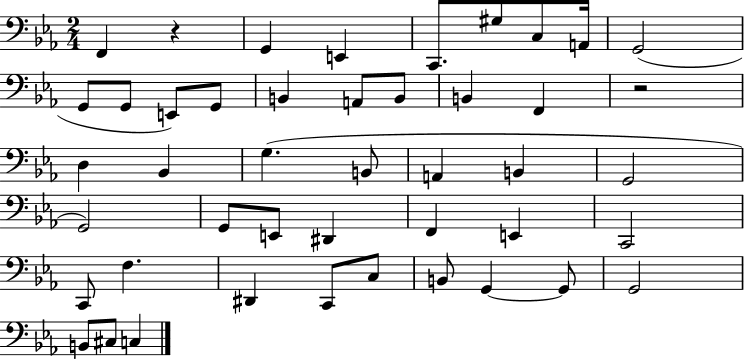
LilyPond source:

{
  \clef bass
  \numericTimeSignature
  \time 2/4
  \key ees \major
  f,4 r4 | g,4 e,4 | c,8. gis8 c8 a,16 | g,2( | \break g,8 g,8 e,8) g,8 | b,4 a,8 b,8 | b,4 f,4 | r2 | \break d4 bes,4 | g4.( b,8 | a,4 b,4 | g,2 | \break g,2) | g,8 e,8 dis,4 | f,4 e,4 | c,2 | \break c,8 f4. | dis,4 c,8 c8 | b,8 g,4~ g,8 | g,2 | \break b,8 cis8 c4 | \bar "|."
}